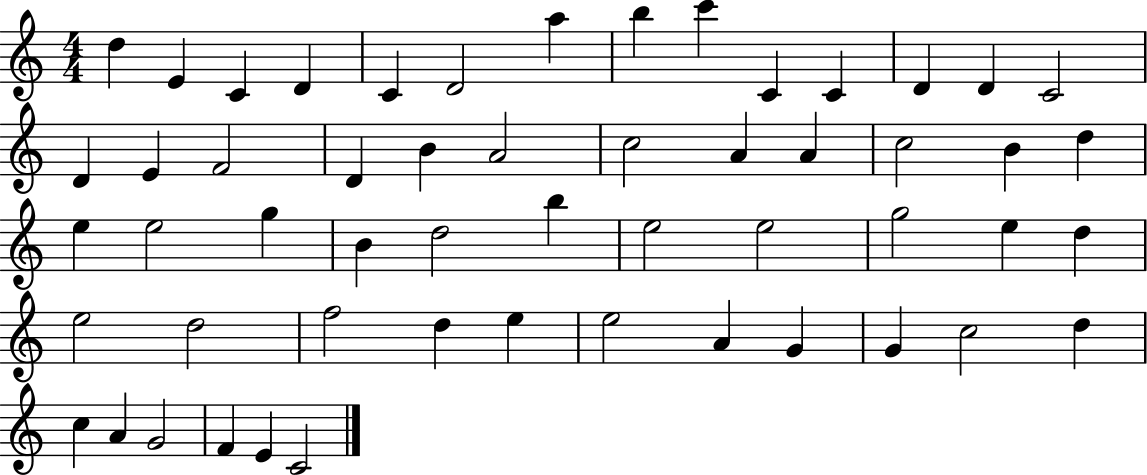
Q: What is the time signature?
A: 4/4